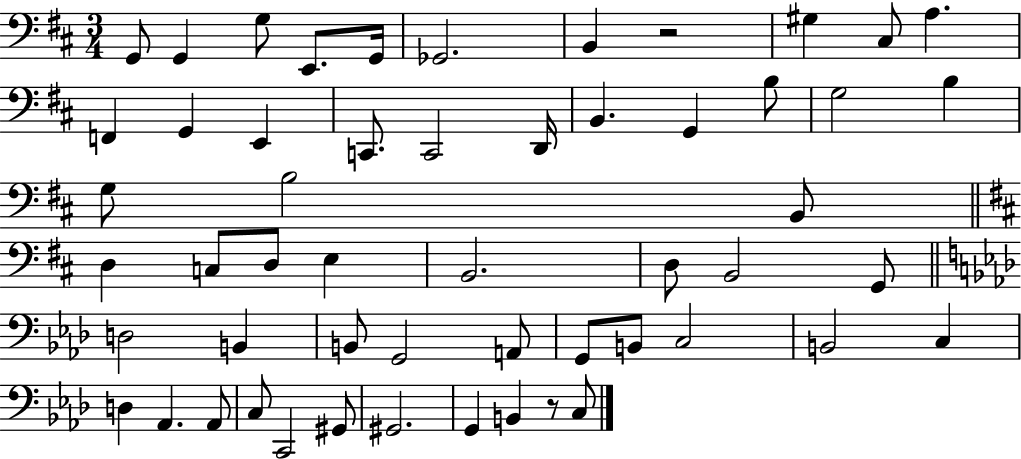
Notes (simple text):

G2/e G2/q G3/e E2/e. G2/s Gb2/h. B2/q R/h G#3/q C#3/e A3/q. F2/q G2/q E2/q C2/e. C2/h D2/s B2/q. G2/q B3/e G3/h B3/q G3/e B3/h B2/e D3/q C3/e D3/e E3/q B2/h. D3/e B2/h G2/e D3/h B2/q B2/e G2/h A2/e G2/e B2/e C3/h B2/h C3/q D3/q Ab2/q. Ab2/e C3/e C2/h G#2/e G#2/h. G2/q B2/q R/e C3/e